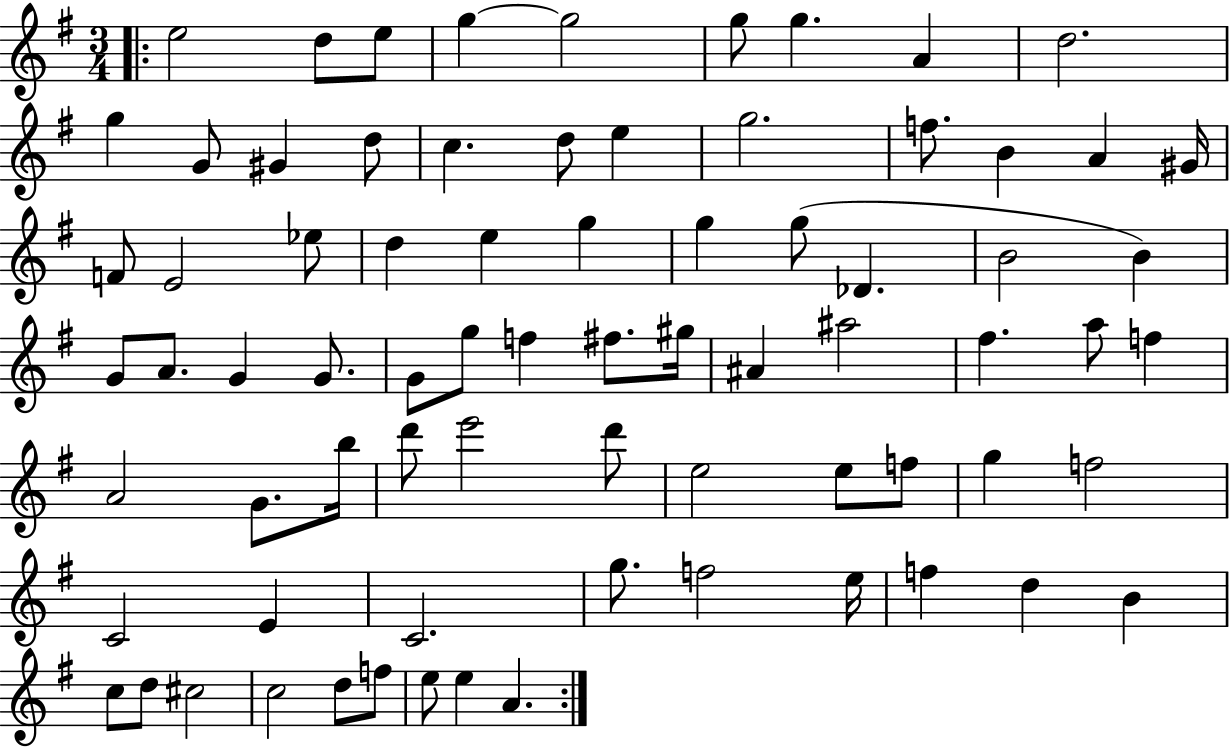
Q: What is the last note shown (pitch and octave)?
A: A4